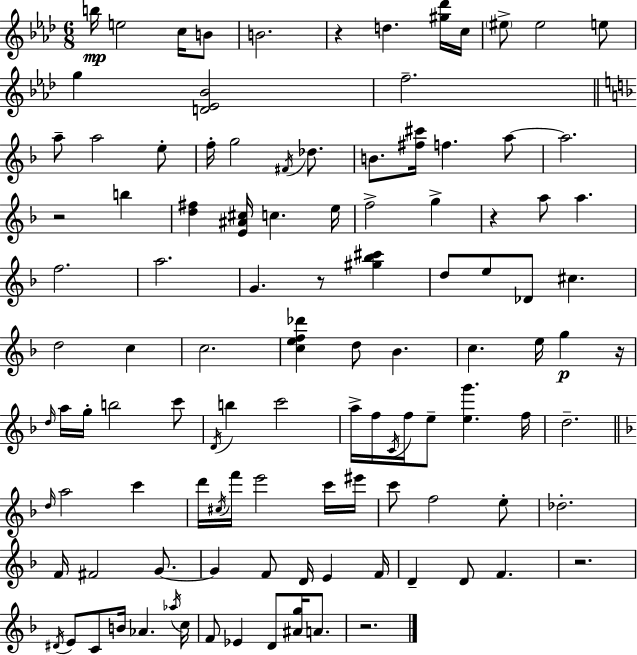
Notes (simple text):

B5/s E5/h C5/s B4/e B4/h. R/q D5/q. [G#5,Db6]/s C5/s E#5/e E#5/h E5/e G5/q [D4,Eb4,Bb4]/h F5/h. A5/e A5/h E5/e F5/s G5/h {F#4/s} Db5/e. B4/e. [F#5,C#6]/s F5/q. A5/e A5/h. R/h B5/q [D5,F#5]/q [E4,A#4,C#5]/s C5/q. E5/s F5/h G5/q R/q A5/e A5/q. F5/h. A5/h. G4/q. R/e [G#5,Bb5,C#6]/q D5/e E5/e Db4/e C#5/q. D5/h C5/q C5/h. [C5,E5,F5,Db6]/q D5/e Bb4/q. C5/q. E5/s G5/q R/s {D5/s} A5/s G5/s B5/h C6/e {D4/s} B5/q C6/h A5/s F5/s {C4/s} F5/s E5/e [E5,G6]/q. F5/s D5/h. {D5/s} A5/h C6/q D6/s {C#5/s} F6/s E6/h C6/s E#6/s C6/e F5/h E5/e Db5/h. F4/s F#4/h G4/e. G4/q F4/e D4/s E4/q F4/s D4/q D4/e F4/q. R/h. {D#4/s} E4/e C4/e B4/s Ab4/q. {Ab5/s} C5/s F4/e Eb4/q D4/e [A#4,G5]/s A4/e. R/h.